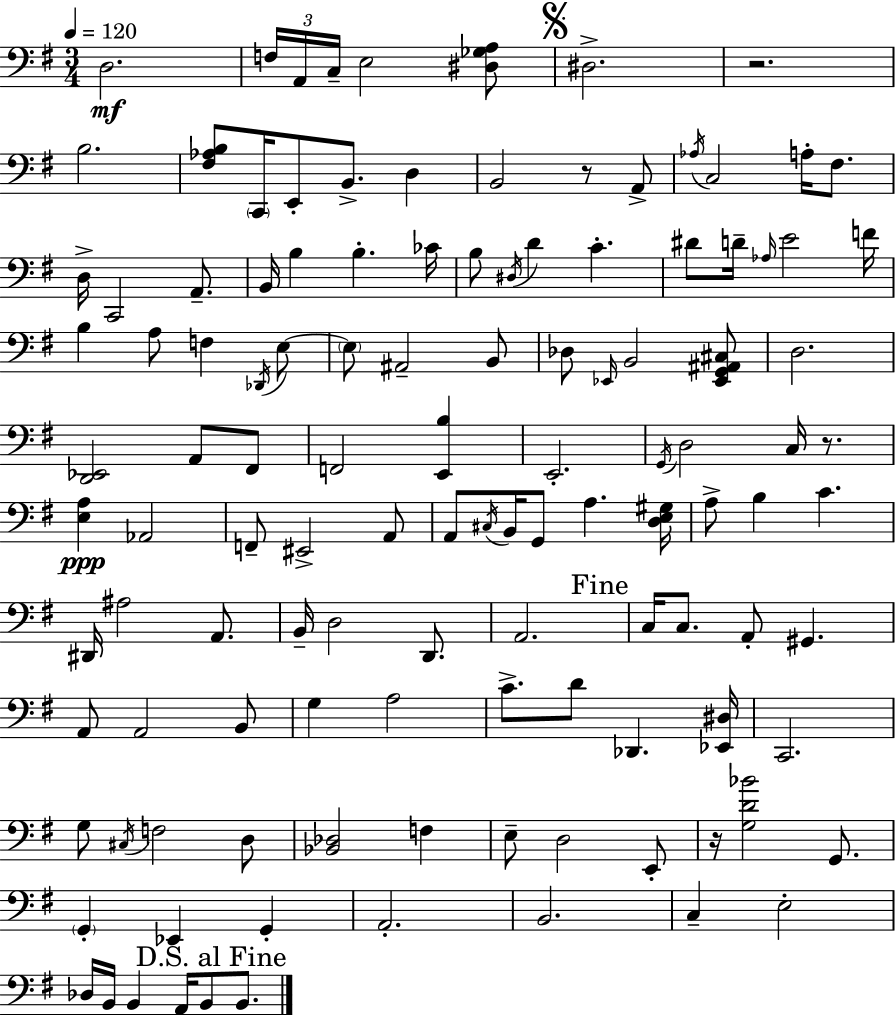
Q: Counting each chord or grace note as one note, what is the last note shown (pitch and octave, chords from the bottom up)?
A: B2